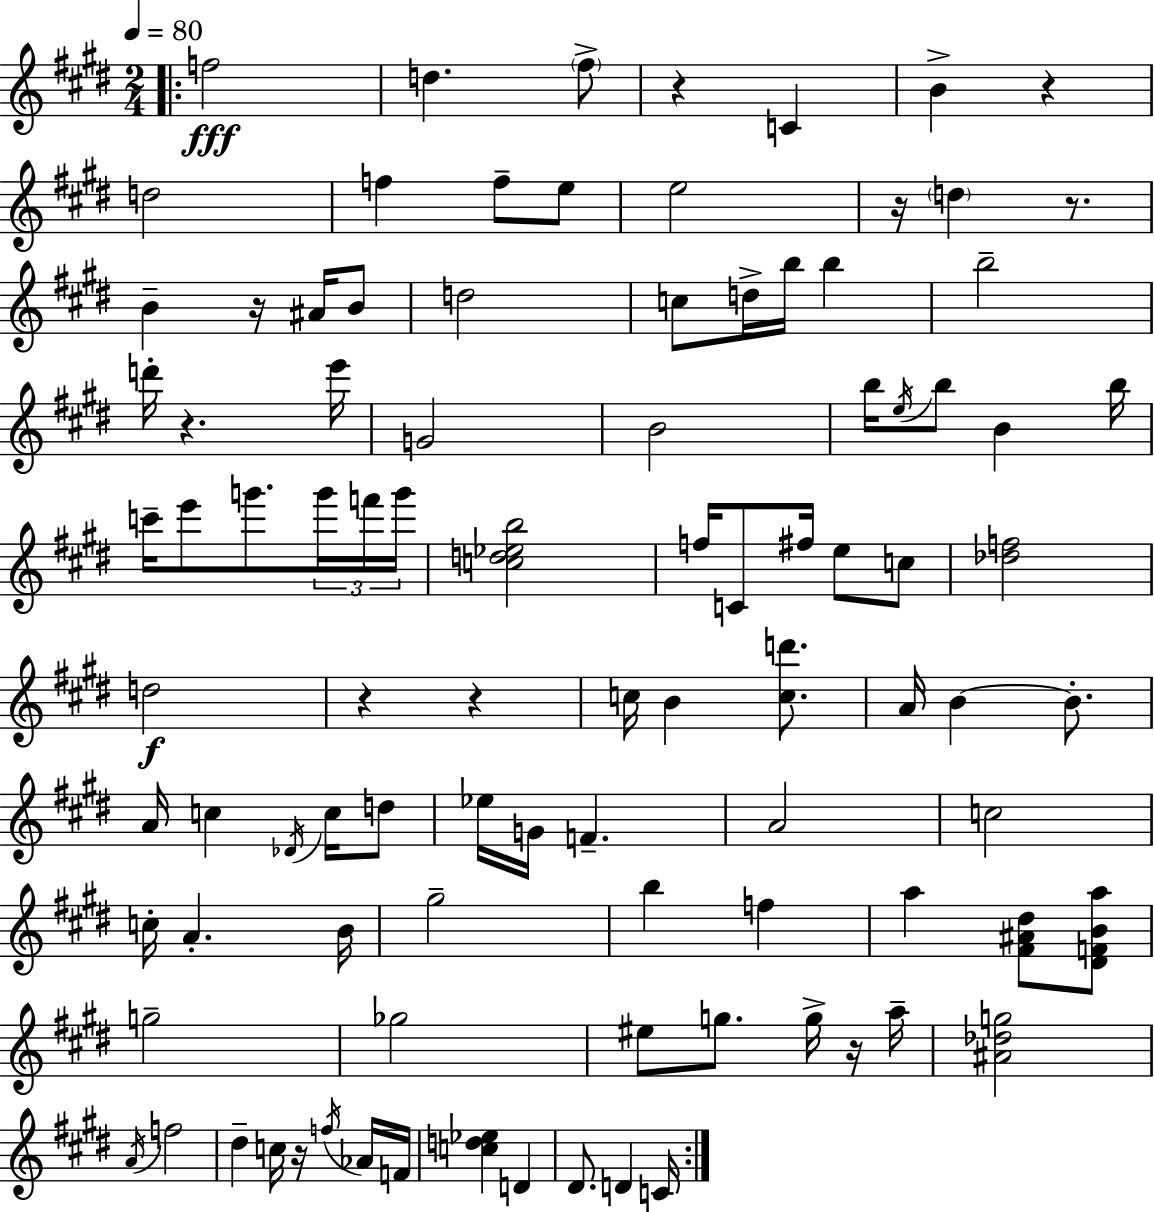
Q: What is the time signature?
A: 2/4